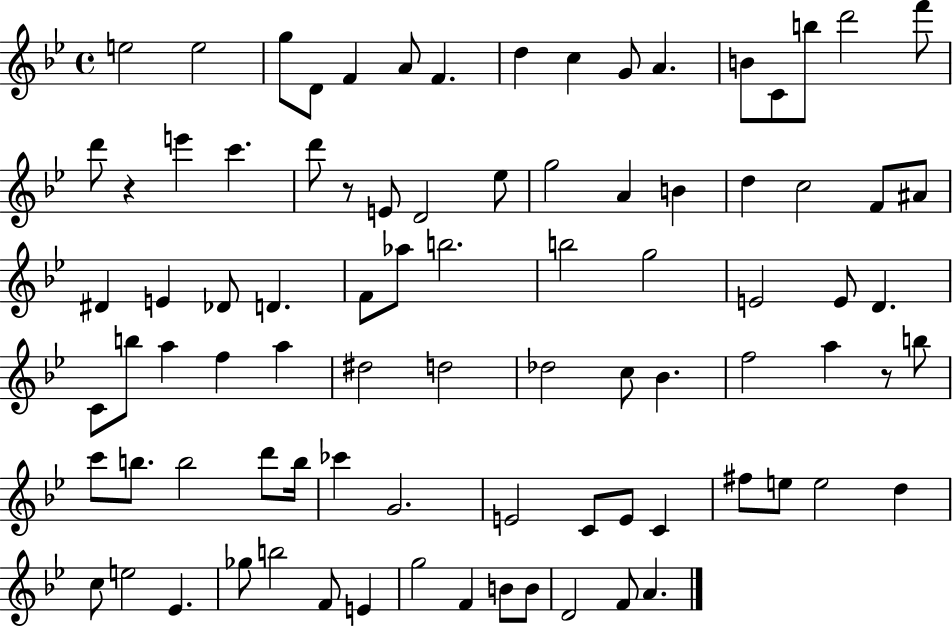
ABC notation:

X:1
T:
M:C
L:1/8
K:Bb
=e4 =e4 | g D F2 A F3 | d2 c2 G A3 | =B C =b d'4 f' |
d' z2 =e'2 c'3 | d' z =E D4 _e | g4 A2 =B2 | d2 c4 F ^A |
^D2 =E2 _D =D3 | F _a =b6 | =b4 g4 | =E4 =E D3 |
C =b a2 f2 a2 | ^d4 =d4 | _d4 c B3 | f4 a2 z =b |
c' =b3/2 =b4 d' =b/2 | _c'2 G6 | =E4 C =E C2 | ^f =e =e4 d2 |
c =e4 _E3 | _g =b4 F =E2 | g4 F2 =B =B | D4 F A3 |]